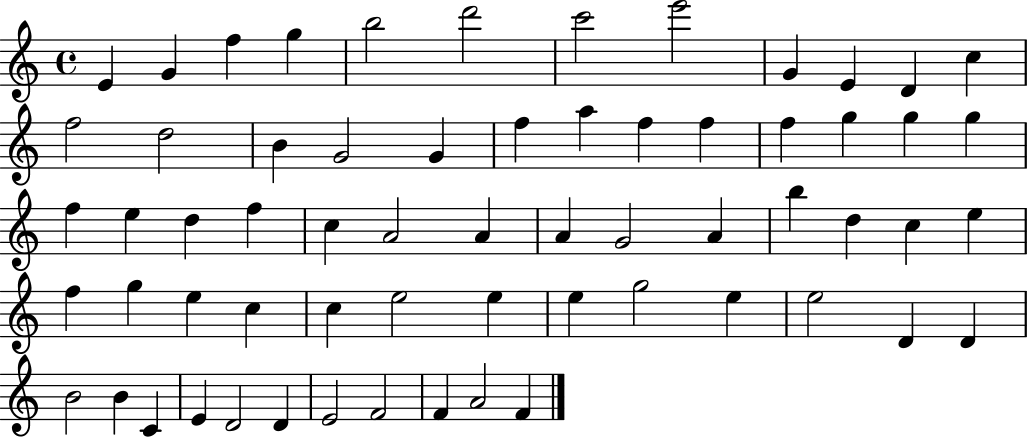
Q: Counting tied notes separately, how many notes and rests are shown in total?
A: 63